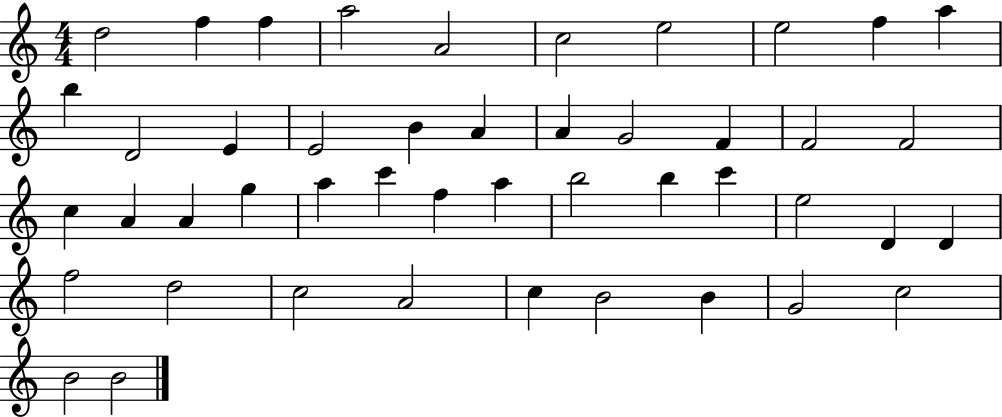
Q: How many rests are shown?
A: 0